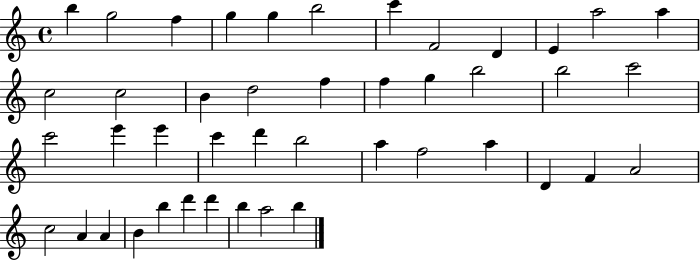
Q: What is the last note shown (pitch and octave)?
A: B5